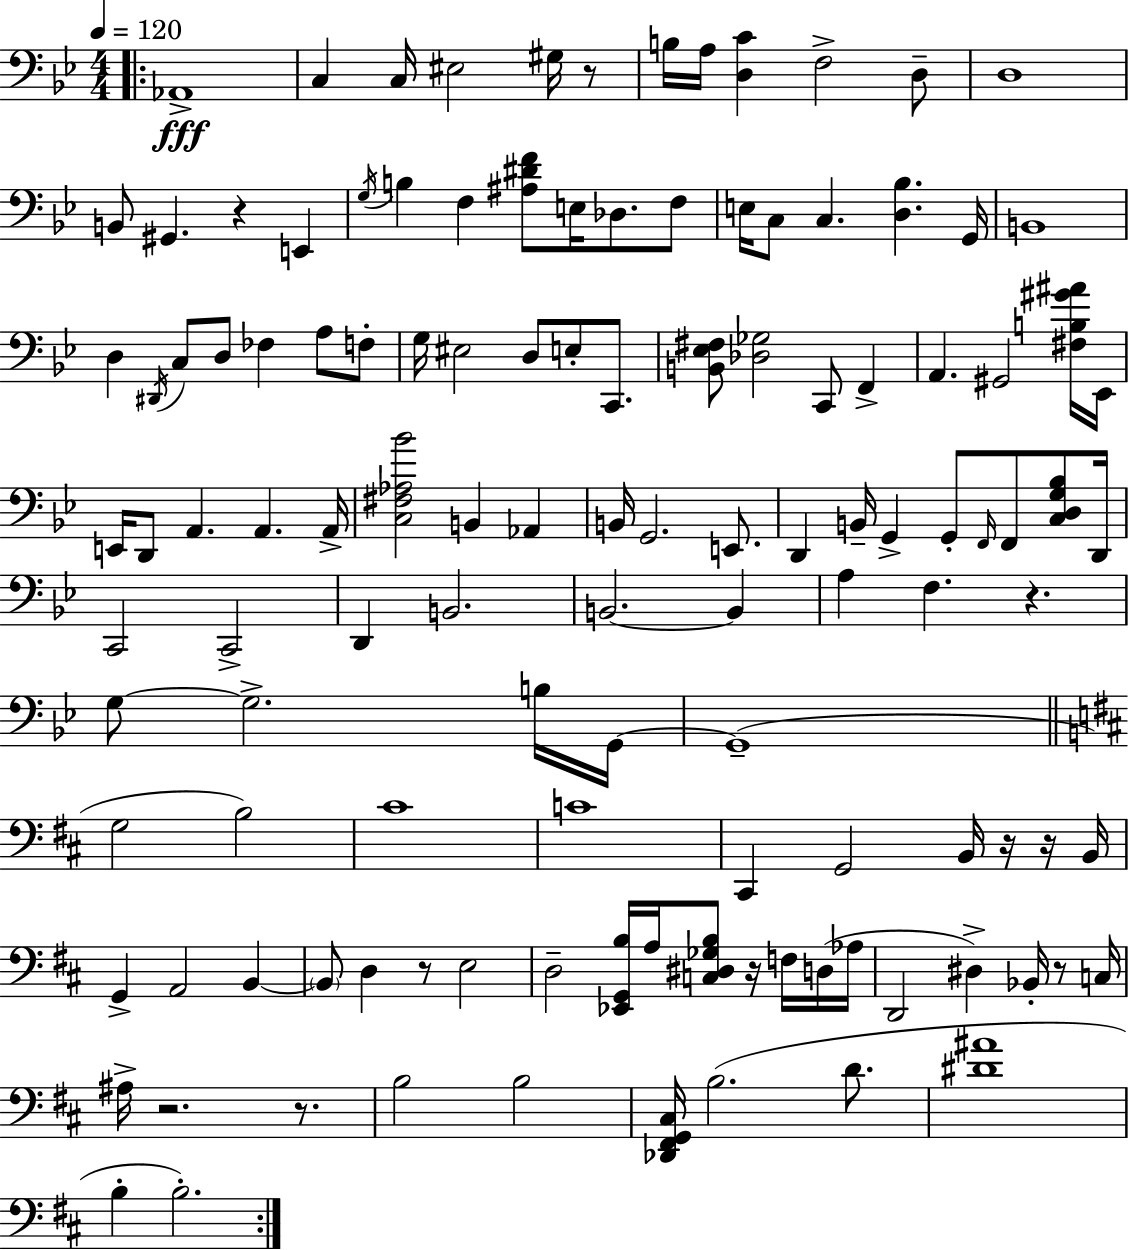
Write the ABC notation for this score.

X:1
T:
M:4/4
L:1/8
Q:1/4=120
K:Gm clef=bass
|: !fff!!accent!_A,,8 | C,2 C,/2 ^E,4 ^G,/2 z | =B,/2 A,/2 [D,C]2 !accent!F,4 !tenuto!D, | D,8 |
=B,, ^G,,3 z2 =E,,2 | {/G,/2} =B,2 F,2 [^A,^DF] =E,/2 _D,3/2 F, | =E,/2 C, C,3 [D,B,]3 G,,/2 | =B,,8 |
D,2 {/^D,,/2} C, =D, _F,2 A, .=F, | G,/2 ^E,4 D, .=E, C,,3/2 | [=B,,E,^F,] [_D,_G,]4 C,, !accent!=F,,2 | A,,3 ^G,,4 [^F,=B,^G^A]/2 E,,/2 |
=E,,/2 D,, A,,3 A,,3 !accent!A,,/2 | [C,^F,_A,B]4 =B,,2 _A,,2 | =B,,/2 G,,6 =E,,3/2 | D,,2 !tenuto!=B,,/2 !accent!G,,2 .G,, {F,,/2} F,, [C,D,G,_B,] D,,/2 |
C,,4 !accent!C,,4 | D,,2 =B,,6 | =B,,6- =B,,2 | A,2 F,3 z3 |
G,- !accent!G,6 =B,/2 G,,/2- | (!tenuto!G,,8 ||
K:D clef=bass
G,4 B,4) | C8 | =C8 | C,,2 G,,4 B,,/2 z/2 z/2 B,,/2 |
!accent!G,,2 A,,4 B,,2- | B,, D,2 z E,4 | !tenuto!D,4 [_E,,G,,B,]/2 A,/2 [=C,^D,_G,B,] z/2 =F,/2 (=D,/2 _A,/2 | D,,4 !accent!^D,2) ._B,,/2 z =C,/2 |
!accent!^A,/2 z6 z3/2 | B,4 B,4 | [_D,,F,,G,,C,]/2 (B,6 =D3/2 | [^D^A]8 |
.B,2 .B,6) :|